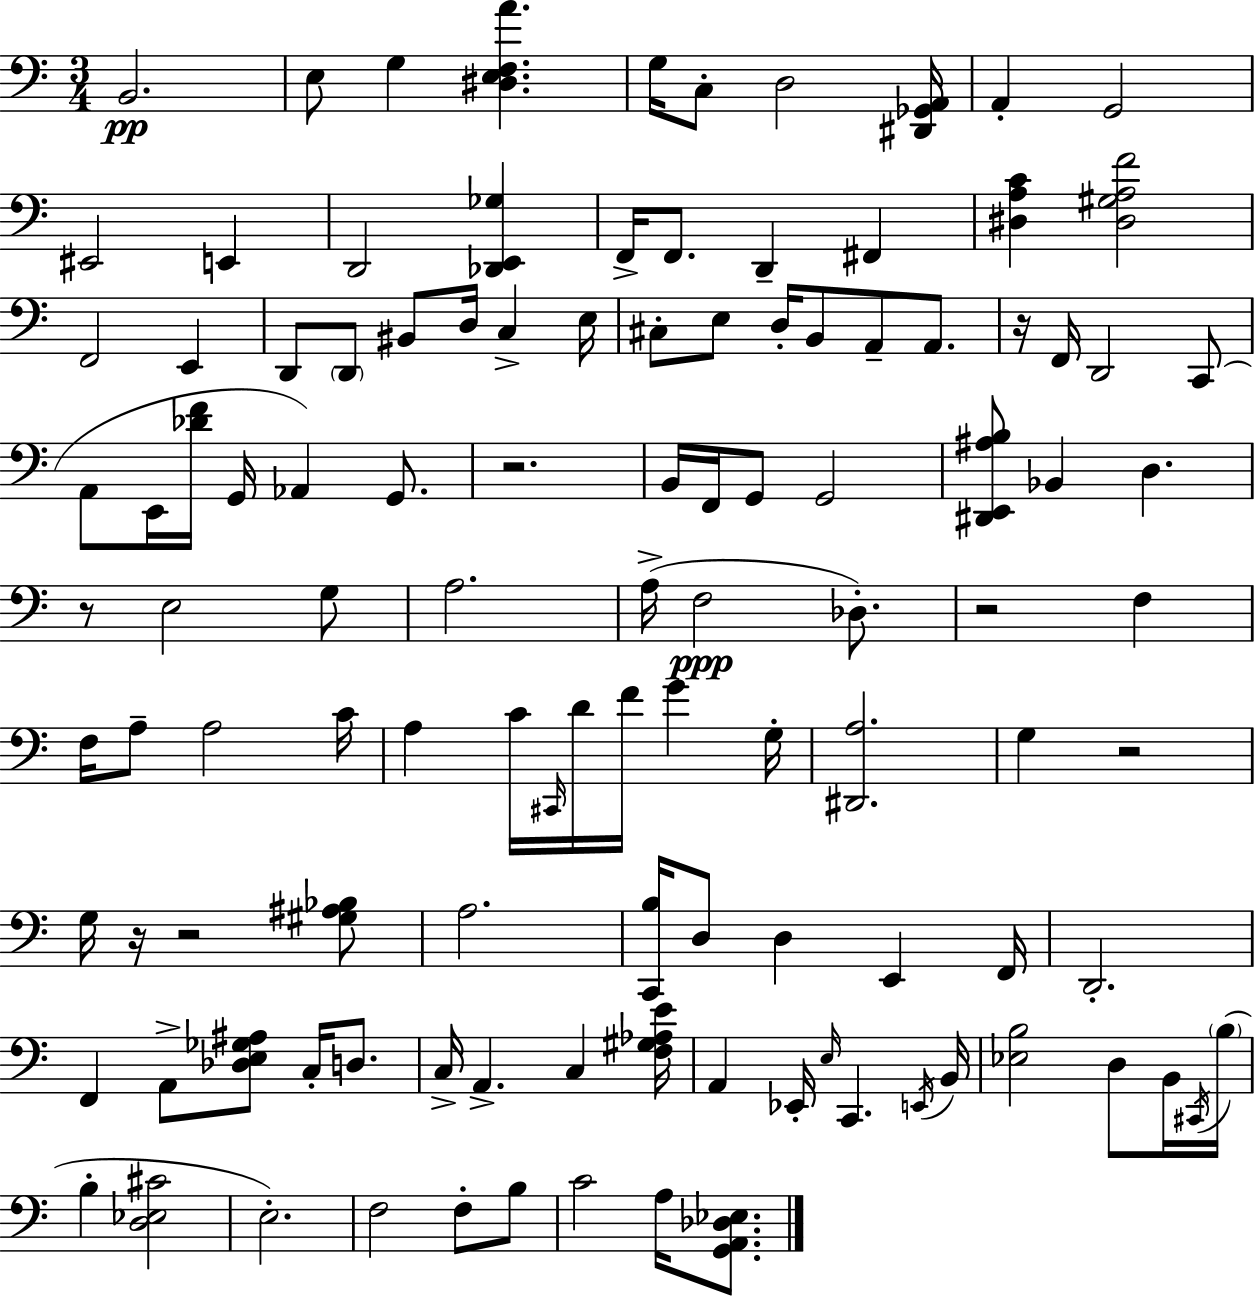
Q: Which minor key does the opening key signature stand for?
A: A minor